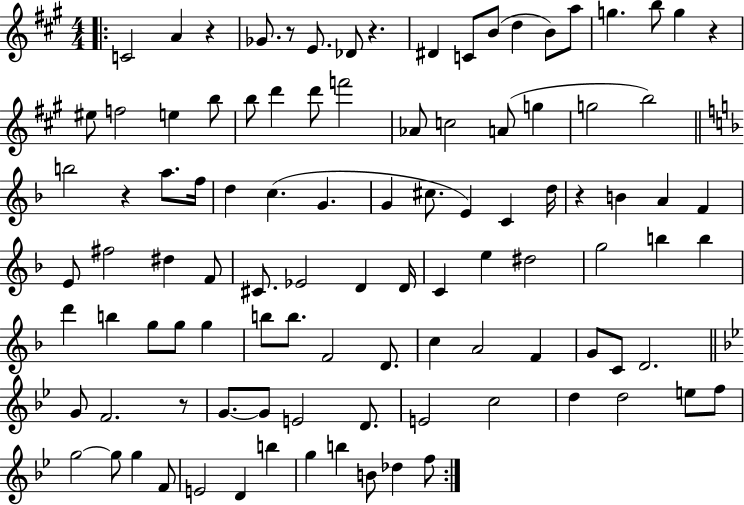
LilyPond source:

{
  \clef treble
  \numericTimeSignature
  \time 4/4
  \key a \major
  \repeat volta 2 { \bar ".|:" c'2 a'4 r4 | ges'8. r8 e'8. des'8 r4. | dis'4 c'8 b'8( d''4 b'8) a''8 | g''4. b''8 g''4 r4 | \break eis''8 f''2 e''4 b''8 | b''8 d'''4 d'''8 f'''2 | aes'8 c''2 a'8( g''4 | g''2 b''2) | \break \bar "||" \break \key d \minor b''2 r4 a''8. f''16 | d''4 c''4.( g'4. | g'4 cis''8. e'4) c'4 d''16 | r4 b'4 a'4 f'4 | \break e'8 fis''2 dis''4 f'8 | cis'8. ees'2 d'4 d'16 | c'4 e''4 dis''2 | g''2 b''4 b''4 | \break d'''4 b''4 g''8 g''8 g''4 | b''8 b''8. f'2 d'8. | c''4 a'2 f'4 | g'8 c'8 d'2. | \break \bar "||" \break \key bes \major g'8 f'2. r8 | g'8.~ g'8 e'2 d'8. | e'2 c''2 | d''4 d''2 e''8 f''8 | \break g''2~ g''8 g''4 f'8 | e'2 d'4 b''4 | g''4 b''4 b'8 des''4 f''8 | }
}